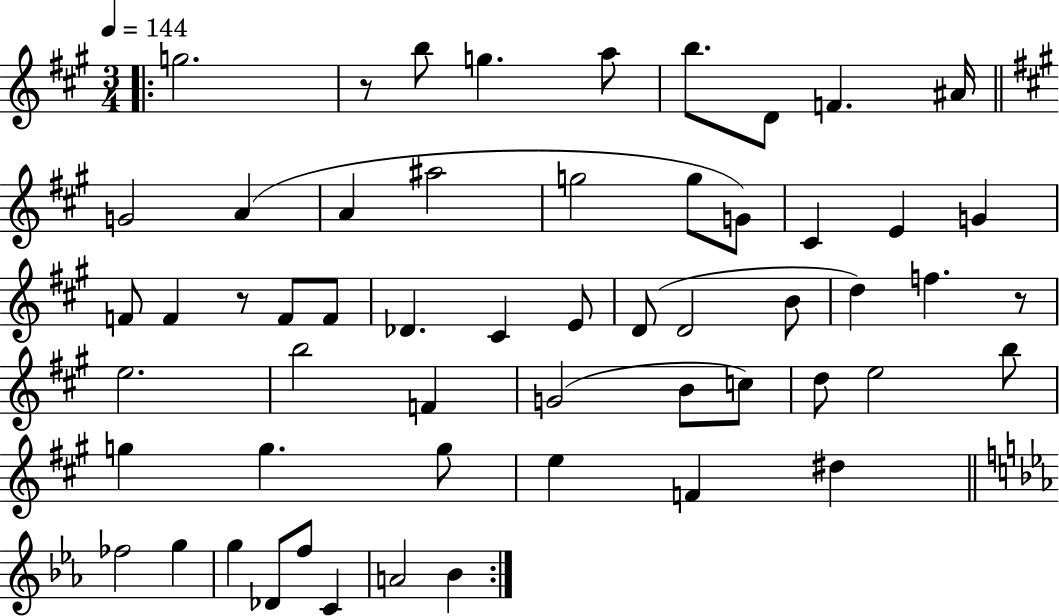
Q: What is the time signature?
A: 3/4